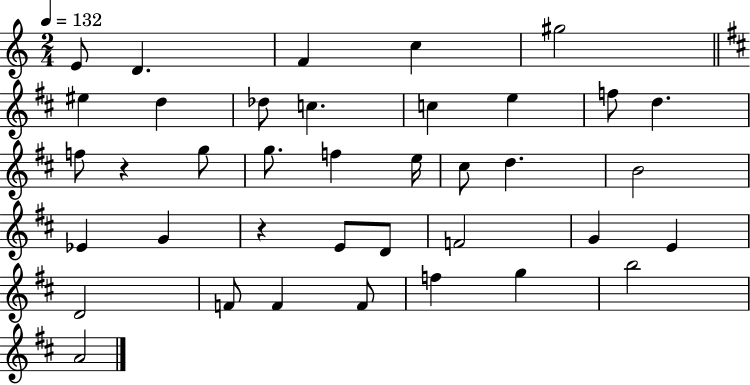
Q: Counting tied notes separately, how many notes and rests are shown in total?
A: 38